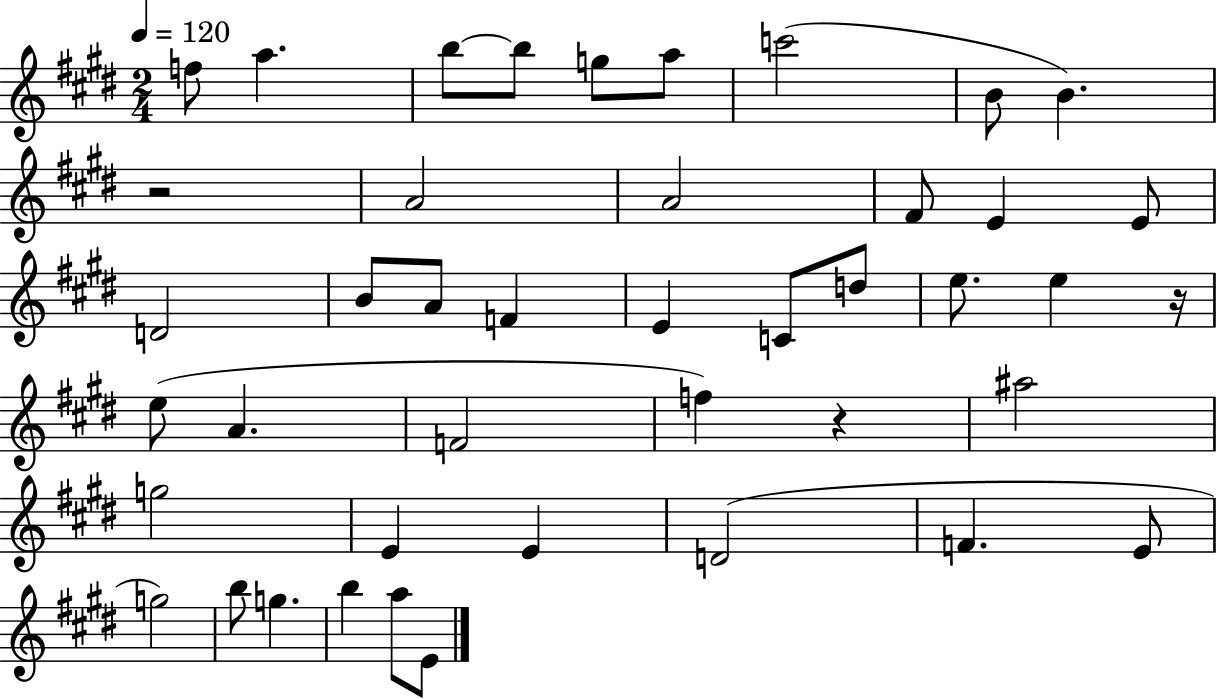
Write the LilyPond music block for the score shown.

{
  \clef treble
  \numericTimeSignature
  \time 2/4
  \key e \major
  \tempo 4 = 120
  f''8 a''4. | b''8~ b''8 g''8 a''8 | c'''2( | b'8 b'4.) | \break r2 | a'2 | a'2 | fis'8 e'4 e'8 | \break d'2 | b'8 a'8 f'4 | e'4 c'8 d''8 | e''8. e''4 r16 | \break e''8( a'4. | f'2 | f''4) r4 | ais''2 | \break g''2 | e'4 e'4 | d'2( | f'4. e'8 | \break g''2) | b''8 g''4. | b''4 a''8 e'8 | \bar "|."
}